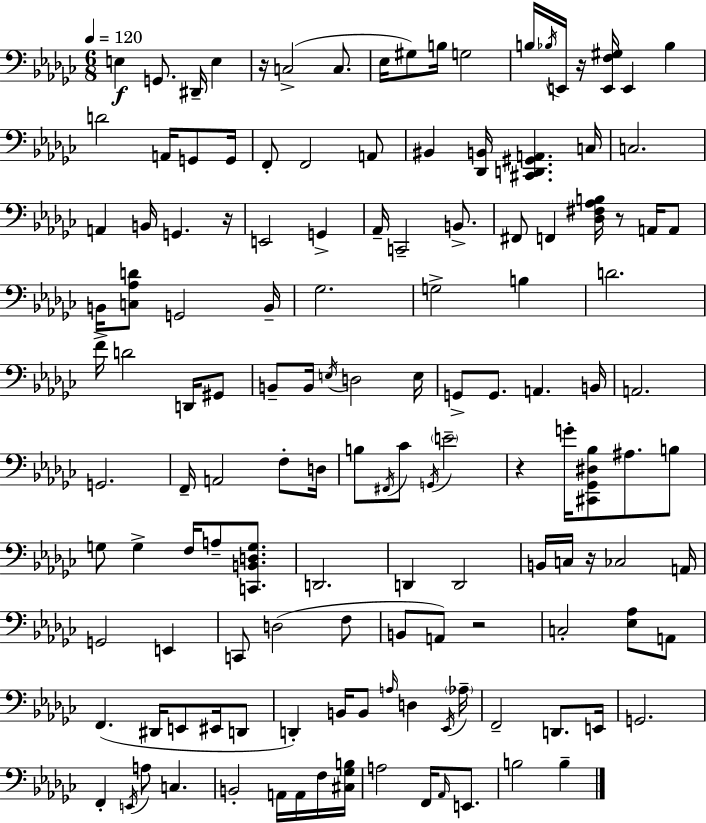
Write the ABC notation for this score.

X:1
T:
M:6/8
L:1/8
Q:1/4=120
K:Ebm clef=bass
!f!=E,2 =G,,3/2 !tenuto!^D,,/2 =E,2 | z/2 (!accent!=C,4 =C,3/2 | E,/2 ^G,) =B,/2 =G,4 | =B,/2 {/_B,/2} =E,,/2 z/2 [=E,,F,^G,]/2 =E,,2 _B,2 |
=D4 =A,,/2 =G,, =G,,/2 | .F,, F,,4 =A,, | ^B,,2 [D,,=B,,]/2 [^C,,=D,,^G,,=A,,]3 =C,/2 | =C,6 |
=A,,2 =B,,/2 =G,,3 z/2 | =E,,4 !accent!=G,,2 | !tenuto!A,,/2 !tenuto!=C,,4 !accent!=B,,3/2 | ^F,, =F,,2 [D,^F,A,=B,]/2 z =A,,/2 =A,, |
=B,,/2 [=C,A,=D] =G,,4 !tenuto!=B,,/2 | G,6 | !accent!=G,4 =B,2 | =D6 |
!accent!F/2 =D4 =D,,/2 ^G,, | !tenuto!=B,, =B,,/2 {/=E,/2} =D,4 =E,/2 | !accent!=G,, =G,,3/2 =A,,3 =B,,/2 | =A,,6 |
=G,,6 | !tenuto!F,,/2 =A,,4 .F, =D,/2 | =B, {/^F,,/2} C {/=G,,/2} !tenuto!=E4 | z2 .=G/2 [^C,,_G,,^D,B,] ^A,3/2 =B, |
=G, !accent!=G,2 F,/2 !tenuto!=A, [=C,,=B,,=D,=G,]3/2 | =D,,6 | =D,,2 =D,,4 | =B,,/2 =C,/2 z/2 _C,4 =A,,/2 |
=G,,4 =E,,2 | =C,, (=D,4 F, | =B,, =A,,) z4 | .=C,4 [E,A,] =A,, |
(F,,3 ^D,,/2 =E,, ^E,,/2 =D,, | .=D,,2) =B,,/2 =B,, {=A,/2} =D,2 {/E,,/2} !tenuto!_A,/2 | !tenuto!F,,4 =D,,3/2 =E,,/2 | =G,,6 |
.F,,2 {/=E,,/2} =A, =C,3 | .=B,,4 =A,,/2 =A,,/2 F,/2 [^C,G,=B,]/2 | =A,4 F,,/2 {_A,,/2} =E,,3/2 | =B,4 !tenuto!=B,2 |]